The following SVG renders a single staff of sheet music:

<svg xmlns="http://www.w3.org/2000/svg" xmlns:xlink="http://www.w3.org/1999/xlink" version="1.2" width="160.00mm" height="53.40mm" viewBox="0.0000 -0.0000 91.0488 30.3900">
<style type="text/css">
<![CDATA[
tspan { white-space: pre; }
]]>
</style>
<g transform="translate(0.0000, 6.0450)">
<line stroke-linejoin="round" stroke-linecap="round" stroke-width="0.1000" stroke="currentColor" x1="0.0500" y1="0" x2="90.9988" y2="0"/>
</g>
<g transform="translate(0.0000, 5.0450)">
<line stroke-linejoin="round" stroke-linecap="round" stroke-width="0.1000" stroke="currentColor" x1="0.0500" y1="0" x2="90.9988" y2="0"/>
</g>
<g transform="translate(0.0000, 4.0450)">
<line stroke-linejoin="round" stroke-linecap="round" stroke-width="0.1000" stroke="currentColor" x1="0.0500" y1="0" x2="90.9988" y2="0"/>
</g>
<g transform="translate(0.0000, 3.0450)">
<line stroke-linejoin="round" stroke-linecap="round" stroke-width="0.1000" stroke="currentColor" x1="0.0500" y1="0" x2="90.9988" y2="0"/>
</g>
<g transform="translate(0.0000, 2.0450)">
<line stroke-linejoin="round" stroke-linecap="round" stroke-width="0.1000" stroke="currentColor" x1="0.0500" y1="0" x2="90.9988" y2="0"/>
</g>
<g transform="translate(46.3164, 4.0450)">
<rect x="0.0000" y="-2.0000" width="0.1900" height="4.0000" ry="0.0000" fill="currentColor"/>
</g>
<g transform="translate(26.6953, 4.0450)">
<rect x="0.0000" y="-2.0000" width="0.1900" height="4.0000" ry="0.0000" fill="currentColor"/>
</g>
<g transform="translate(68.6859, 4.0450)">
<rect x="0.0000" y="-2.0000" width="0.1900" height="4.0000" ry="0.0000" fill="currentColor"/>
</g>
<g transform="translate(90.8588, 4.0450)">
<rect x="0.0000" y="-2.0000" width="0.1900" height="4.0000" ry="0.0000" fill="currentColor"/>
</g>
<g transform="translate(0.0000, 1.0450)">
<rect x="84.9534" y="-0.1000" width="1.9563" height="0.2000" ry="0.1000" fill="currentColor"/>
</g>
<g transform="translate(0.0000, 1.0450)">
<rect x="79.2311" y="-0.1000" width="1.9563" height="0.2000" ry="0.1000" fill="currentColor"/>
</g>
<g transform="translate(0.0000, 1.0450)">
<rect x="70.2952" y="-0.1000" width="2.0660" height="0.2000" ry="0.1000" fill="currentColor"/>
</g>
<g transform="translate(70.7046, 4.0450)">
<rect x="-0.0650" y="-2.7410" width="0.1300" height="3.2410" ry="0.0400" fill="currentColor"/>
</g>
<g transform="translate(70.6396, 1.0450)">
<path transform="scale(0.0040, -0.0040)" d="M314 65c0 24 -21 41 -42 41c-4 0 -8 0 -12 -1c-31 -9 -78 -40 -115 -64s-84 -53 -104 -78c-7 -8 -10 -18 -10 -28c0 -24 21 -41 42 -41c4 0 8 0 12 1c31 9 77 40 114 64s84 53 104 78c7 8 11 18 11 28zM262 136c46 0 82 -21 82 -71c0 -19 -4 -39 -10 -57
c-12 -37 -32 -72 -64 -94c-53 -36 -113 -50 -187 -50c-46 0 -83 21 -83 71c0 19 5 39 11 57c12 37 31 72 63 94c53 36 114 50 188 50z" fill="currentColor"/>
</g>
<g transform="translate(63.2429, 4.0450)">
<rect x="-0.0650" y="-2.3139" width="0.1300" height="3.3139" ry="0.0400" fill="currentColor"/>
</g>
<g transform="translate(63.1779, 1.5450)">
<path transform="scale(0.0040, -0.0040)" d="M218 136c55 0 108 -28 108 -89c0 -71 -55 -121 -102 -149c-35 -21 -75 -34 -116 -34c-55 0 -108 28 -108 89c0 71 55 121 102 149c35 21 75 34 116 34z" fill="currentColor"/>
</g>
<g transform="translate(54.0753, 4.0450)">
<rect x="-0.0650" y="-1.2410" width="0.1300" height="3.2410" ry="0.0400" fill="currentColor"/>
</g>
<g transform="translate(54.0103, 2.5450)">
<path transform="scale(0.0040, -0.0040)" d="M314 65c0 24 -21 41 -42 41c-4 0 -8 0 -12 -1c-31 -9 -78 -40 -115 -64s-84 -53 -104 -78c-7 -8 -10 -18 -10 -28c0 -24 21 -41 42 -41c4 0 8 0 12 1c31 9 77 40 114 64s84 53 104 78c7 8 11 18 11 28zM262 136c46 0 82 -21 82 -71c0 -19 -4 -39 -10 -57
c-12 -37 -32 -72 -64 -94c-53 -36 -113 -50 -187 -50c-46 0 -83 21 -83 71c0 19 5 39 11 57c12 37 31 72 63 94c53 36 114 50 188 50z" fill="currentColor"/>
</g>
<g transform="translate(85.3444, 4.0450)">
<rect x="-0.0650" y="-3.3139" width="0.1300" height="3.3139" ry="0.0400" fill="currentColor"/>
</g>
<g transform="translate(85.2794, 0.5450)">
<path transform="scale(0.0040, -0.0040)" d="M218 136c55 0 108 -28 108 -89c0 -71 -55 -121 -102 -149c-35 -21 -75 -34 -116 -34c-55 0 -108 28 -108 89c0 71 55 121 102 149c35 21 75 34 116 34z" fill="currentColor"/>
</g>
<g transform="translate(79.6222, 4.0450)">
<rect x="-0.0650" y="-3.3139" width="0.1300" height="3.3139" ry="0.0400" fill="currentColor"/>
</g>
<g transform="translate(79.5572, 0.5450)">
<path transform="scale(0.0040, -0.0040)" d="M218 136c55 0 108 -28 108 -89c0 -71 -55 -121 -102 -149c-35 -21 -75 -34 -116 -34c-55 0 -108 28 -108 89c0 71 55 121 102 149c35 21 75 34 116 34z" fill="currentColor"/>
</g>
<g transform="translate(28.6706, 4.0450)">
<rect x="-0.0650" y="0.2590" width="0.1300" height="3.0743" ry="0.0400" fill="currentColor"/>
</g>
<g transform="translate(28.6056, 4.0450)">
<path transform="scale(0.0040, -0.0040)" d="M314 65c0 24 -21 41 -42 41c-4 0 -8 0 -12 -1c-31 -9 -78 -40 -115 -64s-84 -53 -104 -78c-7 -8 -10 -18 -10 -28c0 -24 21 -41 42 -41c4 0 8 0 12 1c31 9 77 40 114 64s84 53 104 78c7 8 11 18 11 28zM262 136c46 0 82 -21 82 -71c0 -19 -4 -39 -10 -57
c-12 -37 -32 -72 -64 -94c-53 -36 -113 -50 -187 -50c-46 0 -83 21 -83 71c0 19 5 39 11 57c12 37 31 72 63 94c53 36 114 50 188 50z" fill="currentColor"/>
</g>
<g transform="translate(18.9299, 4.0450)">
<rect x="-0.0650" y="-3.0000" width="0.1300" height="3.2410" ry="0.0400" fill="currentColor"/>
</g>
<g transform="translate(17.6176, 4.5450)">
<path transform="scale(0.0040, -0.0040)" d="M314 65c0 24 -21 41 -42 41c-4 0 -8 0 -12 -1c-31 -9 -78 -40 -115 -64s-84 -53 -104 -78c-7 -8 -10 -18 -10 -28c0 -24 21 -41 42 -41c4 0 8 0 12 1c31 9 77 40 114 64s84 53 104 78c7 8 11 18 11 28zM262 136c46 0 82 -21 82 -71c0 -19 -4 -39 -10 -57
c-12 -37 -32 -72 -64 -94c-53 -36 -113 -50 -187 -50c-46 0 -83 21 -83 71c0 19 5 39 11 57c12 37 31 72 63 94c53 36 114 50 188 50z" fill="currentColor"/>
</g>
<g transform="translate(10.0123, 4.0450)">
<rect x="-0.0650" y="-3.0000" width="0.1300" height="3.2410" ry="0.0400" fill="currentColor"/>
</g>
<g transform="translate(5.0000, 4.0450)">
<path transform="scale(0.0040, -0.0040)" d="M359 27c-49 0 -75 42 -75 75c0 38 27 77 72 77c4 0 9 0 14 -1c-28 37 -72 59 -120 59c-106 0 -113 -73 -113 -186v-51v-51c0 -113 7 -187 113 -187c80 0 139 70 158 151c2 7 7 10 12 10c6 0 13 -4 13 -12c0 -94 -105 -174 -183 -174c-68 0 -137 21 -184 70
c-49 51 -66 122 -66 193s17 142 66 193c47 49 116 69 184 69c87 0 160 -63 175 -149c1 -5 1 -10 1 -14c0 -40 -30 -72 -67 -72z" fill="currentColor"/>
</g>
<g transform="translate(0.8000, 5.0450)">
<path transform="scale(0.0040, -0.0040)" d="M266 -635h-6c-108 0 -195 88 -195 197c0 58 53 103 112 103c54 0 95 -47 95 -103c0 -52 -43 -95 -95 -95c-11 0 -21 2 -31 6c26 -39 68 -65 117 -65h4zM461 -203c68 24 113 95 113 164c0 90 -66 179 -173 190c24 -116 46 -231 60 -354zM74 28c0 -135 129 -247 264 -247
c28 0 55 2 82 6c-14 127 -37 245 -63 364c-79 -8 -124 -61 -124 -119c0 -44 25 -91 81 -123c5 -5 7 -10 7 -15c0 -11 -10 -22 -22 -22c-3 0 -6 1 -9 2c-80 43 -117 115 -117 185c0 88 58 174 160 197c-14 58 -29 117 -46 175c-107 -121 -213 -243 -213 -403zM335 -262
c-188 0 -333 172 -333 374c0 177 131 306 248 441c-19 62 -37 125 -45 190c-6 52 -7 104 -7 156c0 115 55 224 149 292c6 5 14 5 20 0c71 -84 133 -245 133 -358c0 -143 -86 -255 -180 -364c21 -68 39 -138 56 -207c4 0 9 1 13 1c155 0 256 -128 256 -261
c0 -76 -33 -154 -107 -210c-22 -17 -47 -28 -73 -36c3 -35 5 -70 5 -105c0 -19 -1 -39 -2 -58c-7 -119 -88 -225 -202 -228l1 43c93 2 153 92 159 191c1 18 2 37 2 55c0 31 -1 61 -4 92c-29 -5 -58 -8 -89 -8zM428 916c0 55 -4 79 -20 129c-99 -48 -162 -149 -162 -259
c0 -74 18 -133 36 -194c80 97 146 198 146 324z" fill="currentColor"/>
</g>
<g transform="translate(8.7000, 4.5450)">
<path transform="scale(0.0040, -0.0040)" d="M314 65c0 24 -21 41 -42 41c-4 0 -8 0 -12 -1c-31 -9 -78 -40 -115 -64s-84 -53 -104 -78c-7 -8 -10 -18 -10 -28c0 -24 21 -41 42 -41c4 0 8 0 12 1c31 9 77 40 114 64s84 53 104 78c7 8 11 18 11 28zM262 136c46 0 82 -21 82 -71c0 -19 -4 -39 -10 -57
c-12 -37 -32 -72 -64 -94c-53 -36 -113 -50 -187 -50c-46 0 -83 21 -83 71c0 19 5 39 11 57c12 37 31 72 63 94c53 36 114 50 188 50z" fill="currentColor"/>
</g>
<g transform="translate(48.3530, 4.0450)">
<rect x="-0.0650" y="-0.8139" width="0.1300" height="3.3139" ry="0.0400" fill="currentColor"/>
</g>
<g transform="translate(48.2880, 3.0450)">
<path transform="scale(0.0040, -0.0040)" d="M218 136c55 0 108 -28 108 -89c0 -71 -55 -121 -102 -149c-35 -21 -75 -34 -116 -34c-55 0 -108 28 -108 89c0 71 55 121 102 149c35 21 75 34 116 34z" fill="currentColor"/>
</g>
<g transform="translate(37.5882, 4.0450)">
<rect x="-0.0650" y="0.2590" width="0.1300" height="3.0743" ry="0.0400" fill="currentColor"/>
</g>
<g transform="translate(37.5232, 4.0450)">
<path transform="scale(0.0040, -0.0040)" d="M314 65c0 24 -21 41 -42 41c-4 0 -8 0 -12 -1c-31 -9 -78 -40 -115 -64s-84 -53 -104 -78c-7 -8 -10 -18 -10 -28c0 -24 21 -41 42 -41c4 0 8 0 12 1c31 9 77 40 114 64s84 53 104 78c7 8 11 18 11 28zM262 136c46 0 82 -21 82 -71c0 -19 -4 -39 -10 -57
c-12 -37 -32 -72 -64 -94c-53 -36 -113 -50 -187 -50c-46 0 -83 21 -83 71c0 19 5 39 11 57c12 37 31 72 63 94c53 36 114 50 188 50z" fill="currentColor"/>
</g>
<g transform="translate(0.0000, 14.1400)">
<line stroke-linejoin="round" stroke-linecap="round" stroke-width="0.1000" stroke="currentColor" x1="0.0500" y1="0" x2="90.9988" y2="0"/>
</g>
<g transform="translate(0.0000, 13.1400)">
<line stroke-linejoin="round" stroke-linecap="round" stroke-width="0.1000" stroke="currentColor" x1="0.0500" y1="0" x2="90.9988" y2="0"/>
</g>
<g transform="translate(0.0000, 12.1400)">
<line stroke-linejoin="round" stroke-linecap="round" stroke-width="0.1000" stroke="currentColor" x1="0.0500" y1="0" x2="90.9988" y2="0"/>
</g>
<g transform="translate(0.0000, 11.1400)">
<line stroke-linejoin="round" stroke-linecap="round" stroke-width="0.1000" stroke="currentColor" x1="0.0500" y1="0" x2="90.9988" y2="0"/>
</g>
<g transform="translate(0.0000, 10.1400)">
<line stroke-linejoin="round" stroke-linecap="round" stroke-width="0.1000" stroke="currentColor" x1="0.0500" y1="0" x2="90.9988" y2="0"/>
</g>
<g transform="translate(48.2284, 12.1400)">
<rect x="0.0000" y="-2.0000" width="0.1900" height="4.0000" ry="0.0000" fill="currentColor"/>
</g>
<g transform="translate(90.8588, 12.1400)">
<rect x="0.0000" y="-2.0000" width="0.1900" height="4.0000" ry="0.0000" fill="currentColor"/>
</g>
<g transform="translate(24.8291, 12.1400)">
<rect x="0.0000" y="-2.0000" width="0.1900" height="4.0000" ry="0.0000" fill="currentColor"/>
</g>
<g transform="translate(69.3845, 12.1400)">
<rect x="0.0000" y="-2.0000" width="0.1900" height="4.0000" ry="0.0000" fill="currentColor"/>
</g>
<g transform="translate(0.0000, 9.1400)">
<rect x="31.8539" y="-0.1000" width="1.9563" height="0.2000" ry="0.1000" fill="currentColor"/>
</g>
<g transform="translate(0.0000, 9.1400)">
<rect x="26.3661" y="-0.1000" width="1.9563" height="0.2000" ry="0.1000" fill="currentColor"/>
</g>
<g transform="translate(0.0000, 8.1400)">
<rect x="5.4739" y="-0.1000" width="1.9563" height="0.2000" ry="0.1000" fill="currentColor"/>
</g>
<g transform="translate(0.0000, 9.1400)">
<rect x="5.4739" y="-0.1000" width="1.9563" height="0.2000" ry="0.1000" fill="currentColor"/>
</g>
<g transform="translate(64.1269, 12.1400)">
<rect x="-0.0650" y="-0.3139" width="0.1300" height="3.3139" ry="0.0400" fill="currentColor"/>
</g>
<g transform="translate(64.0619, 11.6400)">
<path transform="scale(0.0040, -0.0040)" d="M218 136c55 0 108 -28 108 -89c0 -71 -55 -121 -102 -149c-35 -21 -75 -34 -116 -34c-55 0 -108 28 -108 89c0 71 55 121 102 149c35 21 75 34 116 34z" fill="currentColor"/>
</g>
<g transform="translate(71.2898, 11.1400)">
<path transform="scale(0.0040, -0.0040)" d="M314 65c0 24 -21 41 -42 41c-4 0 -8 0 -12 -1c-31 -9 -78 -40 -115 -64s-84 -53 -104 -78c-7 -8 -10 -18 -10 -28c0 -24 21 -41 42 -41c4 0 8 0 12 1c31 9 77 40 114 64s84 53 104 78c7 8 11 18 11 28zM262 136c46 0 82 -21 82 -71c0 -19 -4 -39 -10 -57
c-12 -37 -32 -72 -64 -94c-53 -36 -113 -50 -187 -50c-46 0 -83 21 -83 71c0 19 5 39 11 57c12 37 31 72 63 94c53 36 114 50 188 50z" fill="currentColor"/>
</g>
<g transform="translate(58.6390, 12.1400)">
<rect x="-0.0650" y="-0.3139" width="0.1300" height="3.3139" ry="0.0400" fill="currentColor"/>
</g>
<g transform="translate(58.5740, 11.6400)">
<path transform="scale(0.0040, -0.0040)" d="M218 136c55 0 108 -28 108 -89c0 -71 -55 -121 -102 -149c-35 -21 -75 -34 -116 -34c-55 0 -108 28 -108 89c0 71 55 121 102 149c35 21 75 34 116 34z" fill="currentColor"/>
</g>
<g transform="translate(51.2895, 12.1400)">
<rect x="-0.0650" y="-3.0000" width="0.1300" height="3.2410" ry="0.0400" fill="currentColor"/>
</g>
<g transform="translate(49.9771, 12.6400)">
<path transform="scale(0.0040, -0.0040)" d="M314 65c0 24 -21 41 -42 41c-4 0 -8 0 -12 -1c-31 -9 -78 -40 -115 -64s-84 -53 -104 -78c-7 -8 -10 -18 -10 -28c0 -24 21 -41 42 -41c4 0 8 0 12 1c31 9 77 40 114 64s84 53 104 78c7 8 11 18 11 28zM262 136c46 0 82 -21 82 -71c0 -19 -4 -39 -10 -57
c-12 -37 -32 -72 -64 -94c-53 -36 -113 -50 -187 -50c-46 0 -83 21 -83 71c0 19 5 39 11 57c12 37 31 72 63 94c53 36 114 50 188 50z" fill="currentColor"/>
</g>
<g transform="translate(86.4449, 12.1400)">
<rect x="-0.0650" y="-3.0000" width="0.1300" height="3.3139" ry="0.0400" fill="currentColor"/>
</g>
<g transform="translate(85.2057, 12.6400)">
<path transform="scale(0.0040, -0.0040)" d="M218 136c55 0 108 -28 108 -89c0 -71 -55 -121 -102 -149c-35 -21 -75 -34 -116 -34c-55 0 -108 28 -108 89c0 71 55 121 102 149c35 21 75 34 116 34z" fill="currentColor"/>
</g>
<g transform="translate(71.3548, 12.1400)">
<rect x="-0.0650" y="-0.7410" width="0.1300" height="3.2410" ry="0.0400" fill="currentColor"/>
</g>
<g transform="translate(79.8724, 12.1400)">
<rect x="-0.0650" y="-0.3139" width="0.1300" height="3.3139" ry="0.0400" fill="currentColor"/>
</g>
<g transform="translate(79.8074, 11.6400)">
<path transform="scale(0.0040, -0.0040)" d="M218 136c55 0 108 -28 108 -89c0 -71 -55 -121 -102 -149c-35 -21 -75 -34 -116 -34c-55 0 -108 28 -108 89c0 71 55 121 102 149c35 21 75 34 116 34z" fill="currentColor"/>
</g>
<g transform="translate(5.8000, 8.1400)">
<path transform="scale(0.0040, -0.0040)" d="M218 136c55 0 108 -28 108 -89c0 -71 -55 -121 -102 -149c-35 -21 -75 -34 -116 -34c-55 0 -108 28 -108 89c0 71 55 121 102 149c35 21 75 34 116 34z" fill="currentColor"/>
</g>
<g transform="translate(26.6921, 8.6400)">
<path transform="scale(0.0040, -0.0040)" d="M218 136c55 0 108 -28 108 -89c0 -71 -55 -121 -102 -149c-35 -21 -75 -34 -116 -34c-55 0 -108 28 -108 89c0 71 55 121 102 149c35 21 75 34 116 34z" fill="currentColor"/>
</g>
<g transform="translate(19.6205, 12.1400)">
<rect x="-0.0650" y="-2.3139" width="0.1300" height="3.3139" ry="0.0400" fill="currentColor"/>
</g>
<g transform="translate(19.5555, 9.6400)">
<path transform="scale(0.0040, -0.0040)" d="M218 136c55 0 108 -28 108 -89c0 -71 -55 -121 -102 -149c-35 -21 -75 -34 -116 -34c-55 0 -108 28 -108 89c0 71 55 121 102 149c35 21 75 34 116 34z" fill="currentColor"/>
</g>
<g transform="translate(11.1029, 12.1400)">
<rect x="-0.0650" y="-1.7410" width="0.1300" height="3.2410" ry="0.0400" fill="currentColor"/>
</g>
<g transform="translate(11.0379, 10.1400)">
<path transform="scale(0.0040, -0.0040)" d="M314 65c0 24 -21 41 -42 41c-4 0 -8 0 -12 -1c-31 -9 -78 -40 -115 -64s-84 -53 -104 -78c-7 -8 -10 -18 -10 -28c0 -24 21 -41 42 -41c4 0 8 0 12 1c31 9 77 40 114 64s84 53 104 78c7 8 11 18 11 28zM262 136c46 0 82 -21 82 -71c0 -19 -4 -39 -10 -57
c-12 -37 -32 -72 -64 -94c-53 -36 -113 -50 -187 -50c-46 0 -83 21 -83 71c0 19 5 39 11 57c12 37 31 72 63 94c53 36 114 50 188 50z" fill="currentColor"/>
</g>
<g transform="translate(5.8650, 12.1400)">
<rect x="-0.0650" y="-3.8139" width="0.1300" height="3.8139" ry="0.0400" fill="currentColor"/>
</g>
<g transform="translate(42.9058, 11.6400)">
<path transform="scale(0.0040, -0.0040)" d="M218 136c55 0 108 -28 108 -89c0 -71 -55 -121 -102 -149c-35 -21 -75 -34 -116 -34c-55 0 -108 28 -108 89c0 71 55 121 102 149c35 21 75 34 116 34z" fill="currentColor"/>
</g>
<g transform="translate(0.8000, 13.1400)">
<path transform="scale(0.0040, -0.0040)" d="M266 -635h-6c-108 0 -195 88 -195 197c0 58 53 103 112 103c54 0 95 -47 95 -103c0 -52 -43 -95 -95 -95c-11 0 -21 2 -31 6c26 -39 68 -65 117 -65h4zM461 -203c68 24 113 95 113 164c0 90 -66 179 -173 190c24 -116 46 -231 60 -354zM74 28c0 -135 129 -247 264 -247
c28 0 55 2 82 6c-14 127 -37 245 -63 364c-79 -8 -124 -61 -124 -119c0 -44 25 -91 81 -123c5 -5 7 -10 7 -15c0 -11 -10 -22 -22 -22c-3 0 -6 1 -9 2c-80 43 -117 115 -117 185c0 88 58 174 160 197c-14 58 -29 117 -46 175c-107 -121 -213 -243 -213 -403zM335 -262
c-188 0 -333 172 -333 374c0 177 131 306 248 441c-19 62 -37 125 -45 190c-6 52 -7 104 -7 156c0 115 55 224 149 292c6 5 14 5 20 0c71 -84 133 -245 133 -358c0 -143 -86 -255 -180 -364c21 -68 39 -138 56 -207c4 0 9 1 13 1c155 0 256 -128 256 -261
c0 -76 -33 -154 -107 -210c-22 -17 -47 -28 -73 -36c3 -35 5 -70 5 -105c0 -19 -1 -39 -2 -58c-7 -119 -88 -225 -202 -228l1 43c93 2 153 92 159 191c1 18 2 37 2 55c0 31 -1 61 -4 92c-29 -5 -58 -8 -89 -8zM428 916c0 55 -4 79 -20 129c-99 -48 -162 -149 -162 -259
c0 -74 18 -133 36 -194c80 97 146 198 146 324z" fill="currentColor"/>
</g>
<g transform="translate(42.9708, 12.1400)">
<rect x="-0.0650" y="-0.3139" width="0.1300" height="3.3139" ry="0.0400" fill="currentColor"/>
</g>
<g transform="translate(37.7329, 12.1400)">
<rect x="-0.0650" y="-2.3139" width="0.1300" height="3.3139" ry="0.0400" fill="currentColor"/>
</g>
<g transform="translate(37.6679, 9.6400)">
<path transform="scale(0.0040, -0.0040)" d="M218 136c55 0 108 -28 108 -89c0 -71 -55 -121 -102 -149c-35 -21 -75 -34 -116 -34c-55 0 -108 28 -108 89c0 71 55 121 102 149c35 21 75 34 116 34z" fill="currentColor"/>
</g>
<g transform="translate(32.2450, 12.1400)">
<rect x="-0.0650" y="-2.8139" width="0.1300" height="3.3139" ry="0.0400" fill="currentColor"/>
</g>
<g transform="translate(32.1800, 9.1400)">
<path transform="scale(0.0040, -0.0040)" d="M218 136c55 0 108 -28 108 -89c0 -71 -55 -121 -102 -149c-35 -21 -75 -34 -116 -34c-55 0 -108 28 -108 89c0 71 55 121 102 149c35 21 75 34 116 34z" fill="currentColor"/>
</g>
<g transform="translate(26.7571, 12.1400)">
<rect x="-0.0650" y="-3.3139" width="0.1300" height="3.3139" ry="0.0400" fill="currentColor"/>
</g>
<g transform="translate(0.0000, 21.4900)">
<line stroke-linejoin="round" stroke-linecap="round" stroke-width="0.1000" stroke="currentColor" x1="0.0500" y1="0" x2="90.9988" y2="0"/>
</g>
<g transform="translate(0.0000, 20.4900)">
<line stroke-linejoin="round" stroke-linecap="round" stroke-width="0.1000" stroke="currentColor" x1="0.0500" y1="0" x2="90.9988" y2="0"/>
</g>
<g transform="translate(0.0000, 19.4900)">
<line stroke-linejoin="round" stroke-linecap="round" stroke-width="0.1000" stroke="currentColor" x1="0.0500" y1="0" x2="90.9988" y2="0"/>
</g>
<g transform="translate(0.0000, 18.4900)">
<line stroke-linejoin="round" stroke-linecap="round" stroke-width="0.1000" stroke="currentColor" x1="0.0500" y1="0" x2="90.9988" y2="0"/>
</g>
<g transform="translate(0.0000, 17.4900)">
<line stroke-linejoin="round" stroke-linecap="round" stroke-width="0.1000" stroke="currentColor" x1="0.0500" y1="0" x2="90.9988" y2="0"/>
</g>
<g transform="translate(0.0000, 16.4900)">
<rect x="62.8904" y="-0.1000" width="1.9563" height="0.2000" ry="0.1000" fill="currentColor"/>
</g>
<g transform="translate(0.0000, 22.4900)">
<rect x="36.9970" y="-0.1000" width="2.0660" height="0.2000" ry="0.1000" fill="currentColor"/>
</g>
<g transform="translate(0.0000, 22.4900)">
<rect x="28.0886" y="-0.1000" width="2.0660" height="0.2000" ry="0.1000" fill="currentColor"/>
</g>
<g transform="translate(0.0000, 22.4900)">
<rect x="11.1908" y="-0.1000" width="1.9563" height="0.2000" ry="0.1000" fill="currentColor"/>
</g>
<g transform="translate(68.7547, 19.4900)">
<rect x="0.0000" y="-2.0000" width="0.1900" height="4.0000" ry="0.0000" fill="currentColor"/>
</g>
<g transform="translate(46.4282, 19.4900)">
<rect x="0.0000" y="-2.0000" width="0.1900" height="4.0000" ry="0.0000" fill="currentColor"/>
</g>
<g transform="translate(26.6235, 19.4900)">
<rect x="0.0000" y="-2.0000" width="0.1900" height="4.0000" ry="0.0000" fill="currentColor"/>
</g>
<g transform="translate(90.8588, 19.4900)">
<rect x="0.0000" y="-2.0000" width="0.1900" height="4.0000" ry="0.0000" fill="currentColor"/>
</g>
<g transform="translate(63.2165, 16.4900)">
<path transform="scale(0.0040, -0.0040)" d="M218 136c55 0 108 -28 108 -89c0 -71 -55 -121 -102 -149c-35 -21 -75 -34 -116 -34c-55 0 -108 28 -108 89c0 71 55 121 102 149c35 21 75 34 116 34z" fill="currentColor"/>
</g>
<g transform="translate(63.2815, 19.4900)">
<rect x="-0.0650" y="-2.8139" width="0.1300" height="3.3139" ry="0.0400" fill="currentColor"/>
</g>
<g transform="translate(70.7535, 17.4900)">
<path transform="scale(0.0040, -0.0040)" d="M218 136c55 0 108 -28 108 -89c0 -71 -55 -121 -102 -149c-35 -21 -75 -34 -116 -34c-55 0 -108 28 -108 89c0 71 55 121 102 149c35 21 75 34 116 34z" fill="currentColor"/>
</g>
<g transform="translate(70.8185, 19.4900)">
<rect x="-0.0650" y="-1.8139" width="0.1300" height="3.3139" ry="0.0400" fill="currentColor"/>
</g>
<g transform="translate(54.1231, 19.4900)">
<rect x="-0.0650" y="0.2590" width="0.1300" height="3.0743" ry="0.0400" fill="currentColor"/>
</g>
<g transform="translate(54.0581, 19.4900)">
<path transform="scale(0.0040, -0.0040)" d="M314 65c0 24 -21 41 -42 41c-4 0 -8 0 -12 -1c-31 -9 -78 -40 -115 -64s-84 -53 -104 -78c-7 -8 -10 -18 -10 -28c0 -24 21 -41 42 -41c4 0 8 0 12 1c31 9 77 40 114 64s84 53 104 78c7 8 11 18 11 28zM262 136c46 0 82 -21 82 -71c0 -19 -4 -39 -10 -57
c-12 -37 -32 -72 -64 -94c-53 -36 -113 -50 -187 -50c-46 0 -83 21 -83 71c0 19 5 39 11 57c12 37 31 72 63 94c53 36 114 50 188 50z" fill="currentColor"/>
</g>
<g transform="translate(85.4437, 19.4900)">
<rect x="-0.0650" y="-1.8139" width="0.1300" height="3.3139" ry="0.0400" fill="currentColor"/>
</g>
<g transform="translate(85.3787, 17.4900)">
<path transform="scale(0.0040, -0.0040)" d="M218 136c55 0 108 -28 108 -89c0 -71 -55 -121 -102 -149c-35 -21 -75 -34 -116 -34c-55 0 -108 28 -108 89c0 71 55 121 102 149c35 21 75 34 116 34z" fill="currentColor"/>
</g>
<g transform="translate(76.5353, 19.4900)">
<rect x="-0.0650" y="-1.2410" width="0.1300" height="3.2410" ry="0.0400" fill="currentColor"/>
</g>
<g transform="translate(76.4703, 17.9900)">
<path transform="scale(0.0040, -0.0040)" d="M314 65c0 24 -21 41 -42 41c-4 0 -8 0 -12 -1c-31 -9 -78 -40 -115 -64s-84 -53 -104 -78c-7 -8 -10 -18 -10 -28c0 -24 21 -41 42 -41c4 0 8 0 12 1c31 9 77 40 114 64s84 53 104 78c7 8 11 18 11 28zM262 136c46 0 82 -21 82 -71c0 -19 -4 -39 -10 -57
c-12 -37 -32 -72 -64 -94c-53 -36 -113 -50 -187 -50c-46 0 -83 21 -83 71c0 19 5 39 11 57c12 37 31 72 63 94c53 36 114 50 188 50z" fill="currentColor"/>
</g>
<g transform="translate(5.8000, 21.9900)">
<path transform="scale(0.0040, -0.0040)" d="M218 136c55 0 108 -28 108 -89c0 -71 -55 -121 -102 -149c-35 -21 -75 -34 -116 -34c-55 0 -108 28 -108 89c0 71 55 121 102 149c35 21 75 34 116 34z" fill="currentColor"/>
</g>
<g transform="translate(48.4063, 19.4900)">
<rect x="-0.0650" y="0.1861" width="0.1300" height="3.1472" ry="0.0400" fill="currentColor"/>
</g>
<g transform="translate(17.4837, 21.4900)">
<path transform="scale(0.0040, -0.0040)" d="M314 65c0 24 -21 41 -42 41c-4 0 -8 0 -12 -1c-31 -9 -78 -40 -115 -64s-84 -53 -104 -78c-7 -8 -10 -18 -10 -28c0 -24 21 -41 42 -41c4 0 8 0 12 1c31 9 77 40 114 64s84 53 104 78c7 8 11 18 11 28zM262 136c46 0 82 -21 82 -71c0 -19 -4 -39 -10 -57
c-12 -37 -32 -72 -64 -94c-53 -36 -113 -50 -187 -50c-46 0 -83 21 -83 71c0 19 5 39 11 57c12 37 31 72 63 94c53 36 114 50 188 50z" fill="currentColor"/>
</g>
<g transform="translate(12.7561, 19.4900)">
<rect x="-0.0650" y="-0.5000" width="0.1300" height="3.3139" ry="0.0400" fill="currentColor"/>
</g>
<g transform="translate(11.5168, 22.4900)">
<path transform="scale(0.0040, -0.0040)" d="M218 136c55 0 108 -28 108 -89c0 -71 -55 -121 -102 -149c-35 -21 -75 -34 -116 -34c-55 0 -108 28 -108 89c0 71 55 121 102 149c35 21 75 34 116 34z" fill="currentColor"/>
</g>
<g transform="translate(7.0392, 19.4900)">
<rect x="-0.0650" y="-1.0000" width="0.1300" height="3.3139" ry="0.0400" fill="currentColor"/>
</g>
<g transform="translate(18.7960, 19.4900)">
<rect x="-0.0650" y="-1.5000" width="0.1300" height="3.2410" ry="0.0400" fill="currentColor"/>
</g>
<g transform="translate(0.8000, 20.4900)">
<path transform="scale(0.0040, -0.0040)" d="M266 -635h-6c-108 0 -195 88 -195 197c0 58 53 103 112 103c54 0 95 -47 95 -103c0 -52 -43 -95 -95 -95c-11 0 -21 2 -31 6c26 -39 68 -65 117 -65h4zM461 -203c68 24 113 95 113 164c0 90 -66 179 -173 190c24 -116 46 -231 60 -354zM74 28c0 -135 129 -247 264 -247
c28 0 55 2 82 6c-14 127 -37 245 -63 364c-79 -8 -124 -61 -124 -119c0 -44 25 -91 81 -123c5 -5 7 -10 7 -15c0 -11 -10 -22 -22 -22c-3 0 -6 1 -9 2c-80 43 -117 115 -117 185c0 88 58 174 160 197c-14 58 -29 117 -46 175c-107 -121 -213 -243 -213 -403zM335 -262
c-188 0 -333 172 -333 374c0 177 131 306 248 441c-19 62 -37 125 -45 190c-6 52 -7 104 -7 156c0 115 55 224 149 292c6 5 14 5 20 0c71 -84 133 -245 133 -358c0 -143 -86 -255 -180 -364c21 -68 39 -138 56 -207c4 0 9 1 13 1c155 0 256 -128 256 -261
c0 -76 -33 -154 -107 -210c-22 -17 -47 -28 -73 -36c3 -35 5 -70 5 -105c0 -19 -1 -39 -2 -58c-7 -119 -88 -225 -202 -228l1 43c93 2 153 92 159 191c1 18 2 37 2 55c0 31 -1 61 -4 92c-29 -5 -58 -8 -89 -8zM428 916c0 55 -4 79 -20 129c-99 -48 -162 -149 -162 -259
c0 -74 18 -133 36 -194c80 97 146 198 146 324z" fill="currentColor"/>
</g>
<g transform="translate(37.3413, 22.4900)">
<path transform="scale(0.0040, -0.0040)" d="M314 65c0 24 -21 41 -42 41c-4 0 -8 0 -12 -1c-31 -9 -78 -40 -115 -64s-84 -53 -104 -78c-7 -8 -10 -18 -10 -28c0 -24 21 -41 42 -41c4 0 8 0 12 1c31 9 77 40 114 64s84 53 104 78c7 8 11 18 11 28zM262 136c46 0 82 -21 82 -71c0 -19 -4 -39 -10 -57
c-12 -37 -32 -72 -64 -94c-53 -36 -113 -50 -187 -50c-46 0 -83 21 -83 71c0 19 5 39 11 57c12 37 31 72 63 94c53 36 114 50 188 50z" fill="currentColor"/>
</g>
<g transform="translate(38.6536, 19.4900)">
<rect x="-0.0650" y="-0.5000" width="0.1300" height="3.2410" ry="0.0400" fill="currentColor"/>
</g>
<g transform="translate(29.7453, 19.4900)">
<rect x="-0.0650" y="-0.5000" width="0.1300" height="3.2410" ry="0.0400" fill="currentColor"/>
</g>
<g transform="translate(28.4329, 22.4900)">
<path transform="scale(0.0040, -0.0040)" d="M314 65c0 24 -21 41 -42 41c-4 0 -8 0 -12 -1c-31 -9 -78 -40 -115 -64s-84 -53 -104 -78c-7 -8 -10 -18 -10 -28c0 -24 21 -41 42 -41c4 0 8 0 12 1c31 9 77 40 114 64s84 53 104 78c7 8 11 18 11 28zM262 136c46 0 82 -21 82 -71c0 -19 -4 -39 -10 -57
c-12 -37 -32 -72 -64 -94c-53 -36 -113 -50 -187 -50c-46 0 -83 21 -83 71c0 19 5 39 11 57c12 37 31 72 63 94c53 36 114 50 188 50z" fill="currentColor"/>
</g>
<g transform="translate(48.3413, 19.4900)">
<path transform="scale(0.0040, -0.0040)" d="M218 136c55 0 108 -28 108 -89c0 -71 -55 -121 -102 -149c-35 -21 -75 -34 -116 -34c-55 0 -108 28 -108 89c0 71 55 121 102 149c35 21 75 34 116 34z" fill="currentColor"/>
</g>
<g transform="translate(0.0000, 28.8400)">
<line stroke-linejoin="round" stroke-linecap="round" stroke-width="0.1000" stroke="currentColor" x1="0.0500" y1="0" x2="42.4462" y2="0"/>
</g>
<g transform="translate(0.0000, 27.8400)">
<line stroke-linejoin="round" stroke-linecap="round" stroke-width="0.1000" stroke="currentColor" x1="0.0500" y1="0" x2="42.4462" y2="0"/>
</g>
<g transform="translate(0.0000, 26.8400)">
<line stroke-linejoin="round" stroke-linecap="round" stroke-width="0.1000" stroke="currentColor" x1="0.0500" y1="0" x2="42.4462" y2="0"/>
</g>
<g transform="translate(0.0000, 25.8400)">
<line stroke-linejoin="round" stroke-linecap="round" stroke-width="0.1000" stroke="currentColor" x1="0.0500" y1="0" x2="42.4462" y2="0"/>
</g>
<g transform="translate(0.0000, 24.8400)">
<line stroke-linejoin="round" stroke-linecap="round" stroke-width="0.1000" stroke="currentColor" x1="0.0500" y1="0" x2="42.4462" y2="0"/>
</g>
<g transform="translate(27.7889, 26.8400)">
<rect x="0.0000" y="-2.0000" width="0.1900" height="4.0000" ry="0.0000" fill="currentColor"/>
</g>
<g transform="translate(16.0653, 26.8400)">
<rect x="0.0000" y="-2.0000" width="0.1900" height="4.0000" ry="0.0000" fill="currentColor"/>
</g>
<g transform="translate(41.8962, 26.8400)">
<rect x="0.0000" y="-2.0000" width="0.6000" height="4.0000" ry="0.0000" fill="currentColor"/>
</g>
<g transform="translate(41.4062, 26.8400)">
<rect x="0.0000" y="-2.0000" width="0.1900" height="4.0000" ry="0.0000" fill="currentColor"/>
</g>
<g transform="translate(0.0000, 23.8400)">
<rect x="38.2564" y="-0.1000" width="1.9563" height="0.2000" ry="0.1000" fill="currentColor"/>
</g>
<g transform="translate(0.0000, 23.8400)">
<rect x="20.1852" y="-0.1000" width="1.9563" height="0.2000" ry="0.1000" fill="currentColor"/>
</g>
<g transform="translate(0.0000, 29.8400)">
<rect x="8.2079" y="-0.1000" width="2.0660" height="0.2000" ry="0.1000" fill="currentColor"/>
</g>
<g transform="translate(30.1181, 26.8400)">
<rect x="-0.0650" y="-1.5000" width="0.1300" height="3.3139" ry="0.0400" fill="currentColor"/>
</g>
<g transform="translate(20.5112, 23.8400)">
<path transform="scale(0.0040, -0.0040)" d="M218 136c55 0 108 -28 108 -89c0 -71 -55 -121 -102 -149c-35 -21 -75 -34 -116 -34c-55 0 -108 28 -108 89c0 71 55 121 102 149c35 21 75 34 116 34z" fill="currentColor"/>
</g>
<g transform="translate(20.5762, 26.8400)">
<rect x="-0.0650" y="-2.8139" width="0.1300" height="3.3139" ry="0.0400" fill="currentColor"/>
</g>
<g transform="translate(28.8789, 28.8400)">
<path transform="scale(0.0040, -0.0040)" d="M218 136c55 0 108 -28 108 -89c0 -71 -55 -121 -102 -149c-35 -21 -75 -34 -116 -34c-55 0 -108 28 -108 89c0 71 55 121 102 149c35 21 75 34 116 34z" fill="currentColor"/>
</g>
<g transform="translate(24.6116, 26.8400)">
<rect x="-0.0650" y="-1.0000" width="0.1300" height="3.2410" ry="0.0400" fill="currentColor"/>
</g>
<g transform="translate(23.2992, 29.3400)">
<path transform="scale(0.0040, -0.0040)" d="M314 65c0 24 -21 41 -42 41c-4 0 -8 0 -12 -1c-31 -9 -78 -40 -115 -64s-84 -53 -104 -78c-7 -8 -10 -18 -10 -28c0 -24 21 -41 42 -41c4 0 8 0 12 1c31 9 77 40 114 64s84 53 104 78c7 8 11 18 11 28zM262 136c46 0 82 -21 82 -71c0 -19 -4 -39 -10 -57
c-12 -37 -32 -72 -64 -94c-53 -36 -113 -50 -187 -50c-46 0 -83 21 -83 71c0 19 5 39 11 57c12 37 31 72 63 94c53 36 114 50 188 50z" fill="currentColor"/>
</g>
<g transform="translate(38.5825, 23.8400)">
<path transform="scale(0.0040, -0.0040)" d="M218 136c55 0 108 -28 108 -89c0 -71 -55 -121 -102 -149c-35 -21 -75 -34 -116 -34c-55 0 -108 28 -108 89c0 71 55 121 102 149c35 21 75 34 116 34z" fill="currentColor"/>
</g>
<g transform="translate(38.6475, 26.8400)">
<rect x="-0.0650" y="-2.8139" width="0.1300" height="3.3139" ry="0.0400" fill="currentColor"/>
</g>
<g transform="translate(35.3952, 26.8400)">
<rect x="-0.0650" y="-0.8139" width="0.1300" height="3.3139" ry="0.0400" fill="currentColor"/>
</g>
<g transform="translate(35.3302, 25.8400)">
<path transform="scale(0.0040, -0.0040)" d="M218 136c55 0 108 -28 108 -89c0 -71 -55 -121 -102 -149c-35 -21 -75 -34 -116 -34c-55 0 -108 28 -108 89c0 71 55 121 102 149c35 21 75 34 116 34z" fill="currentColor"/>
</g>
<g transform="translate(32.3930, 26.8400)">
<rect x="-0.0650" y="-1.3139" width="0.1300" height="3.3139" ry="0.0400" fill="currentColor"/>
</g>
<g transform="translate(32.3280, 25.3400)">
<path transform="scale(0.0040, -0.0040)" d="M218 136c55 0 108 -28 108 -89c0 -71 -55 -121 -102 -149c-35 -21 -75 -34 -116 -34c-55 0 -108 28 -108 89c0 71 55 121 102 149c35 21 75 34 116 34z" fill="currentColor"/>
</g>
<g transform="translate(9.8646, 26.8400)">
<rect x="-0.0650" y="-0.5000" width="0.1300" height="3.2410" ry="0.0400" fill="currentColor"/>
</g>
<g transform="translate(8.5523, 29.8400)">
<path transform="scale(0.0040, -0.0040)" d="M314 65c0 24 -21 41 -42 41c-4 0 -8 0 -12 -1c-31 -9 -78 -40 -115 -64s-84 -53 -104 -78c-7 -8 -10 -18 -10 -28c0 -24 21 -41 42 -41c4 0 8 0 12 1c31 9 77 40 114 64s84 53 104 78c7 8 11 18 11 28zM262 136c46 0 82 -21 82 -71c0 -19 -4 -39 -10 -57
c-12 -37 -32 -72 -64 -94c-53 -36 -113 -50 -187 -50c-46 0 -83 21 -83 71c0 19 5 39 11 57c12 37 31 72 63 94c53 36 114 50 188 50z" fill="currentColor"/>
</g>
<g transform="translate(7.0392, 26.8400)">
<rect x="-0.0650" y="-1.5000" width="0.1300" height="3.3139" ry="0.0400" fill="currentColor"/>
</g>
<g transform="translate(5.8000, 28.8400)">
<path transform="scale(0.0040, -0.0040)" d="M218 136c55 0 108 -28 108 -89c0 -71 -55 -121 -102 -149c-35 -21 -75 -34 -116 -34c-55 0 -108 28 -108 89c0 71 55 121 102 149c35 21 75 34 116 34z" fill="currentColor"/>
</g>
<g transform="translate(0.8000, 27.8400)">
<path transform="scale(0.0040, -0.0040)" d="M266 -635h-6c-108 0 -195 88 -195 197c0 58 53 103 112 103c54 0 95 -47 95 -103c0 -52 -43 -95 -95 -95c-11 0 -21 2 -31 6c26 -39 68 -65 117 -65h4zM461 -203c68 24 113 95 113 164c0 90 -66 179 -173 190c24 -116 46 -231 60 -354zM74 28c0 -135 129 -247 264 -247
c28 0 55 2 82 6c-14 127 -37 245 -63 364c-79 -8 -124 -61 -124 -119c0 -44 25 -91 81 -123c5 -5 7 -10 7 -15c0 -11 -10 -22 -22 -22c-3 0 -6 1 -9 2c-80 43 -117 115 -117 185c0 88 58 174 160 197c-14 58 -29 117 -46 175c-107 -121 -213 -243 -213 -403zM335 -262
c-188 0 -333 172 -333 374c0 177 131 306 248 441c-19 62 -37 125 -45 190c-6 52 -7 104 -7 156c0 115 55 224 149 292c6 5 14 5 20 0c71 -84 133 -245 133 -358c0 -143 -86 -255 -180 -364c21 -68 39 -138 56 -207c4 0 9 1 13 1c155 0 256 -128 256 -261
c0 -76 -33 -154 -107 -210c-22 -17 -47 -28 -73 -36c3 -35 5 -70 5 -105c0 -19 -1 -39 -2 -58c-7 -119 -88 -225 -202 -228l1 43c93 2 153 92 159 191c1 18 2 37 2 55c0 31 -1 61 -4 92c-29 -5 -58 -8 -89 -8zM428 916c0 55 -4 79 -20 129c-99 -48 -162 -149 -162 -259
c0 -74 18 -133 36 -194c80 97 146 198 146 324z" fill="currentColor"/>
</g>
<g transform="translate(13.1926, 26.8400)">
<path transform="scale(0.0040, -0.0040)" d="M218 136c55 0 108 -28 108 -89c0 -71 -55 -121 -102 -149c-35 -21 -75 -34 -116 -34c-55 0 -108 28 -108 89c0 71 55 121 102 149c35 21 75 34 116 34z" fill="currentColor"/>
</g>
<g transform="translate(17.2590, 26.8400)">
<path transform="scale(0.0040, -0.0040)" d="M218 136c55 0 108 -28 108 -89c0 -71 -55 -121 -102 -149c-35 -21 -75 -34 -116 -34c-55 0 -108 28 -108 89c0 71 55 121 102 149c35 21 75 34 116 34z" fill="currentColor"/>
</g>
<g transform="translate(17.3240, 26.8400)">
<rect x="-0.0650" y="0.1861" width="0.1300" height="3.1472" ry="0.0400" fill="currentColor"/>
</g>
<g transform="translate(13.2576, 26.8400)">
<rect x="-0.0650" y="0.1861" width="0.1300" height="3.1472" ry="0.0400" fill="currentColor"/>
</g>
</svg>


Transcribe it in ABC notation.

X:1
T:
M:C
L:1/8
K:C
A4 A4 | B4 B4 | d2 e4 g2 | a4 b2 b2 |
c'2 f4 g2 | b2 a2 g2 c2 | A4 c2 c2 | d4 c2 A2 |
D2 C2 E4 | C4 C4 | B2 B4 a2 | f2 e4 f2 |
E2 C4 B2 | B2 a2 D4 | E2 e2 d2 a2 |]